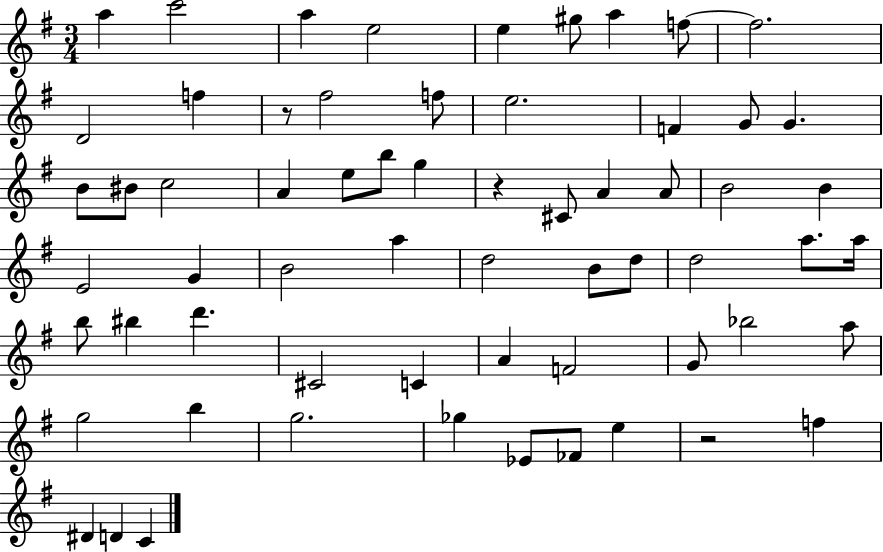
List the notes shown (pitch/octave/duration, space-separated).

A5/q C6/h A5/q E5/h E5/q G#5/e A5/q F5/e F5/h. D4/h F5/q R/e F#5/h F5/e E5/h. F4/q G4/e G4/q. B4/e B#4/e C5/h A4/q E5/e B5/e G5/q R/q C#4/e A4/q A4/e B4/h B4/q E4/h G4/q B4/h A5/q D5/h B4/e D5/e D5/h A5/e. A5/s B5/e B#5/q D6/q. C#4/h C4/q A4/q F4/h G4/e Bb5/h A5/e G5/h B5/q G5/h. Gb5/q Eb4/e Fb4/e E5/q R/h F5/q D#4/q D4/q C4/q